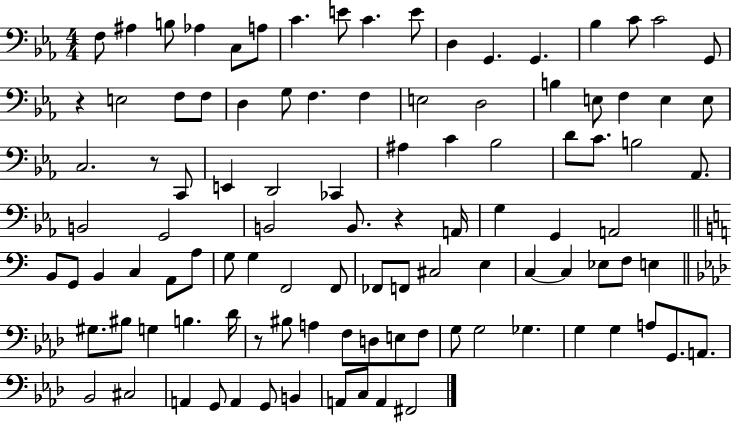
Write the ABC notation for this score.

X:1
T:
M:4/4
L:1/8
K:Eb clef=bass
F, ^A,2 =B, _A,2 C, =A, | C3 =E C3 =E | D,2 G,,3 G,,3 | B,2 C C4 G,, |
z2 =E,4 F, F, | D,2 G, F,3 F,2 | =E,4 D,4 | =B,2 =E, F,2 =E,2 =E, |
C,6 z C,, | =E,,2 D,,4 _C,,2 | ^A,2 C2 B,4 | D C3/2 =B,4 A,,3/2 |
=B,,4 G,,4 | =B,,4 =B,,3/2 z2 =A,,/2 | G,2 G,,2 =A,,4 ||
K:Am clef=bass
B,, G,, B,,2 C,2 A,, A, | G, G,2 F,,4 F,, | _F,, =F,, ^C,4 E,2 | C,2- C,2 _E, F, =E,2 ||
K:Ab clef=bass
^G,3/2 ^B, =G,2 =B,3 D/2 | z ^B, =A,2 F, =D, =E, F, | G, G,4 _G,3 | G,2 G,2 =A, G,,3/2 =A,,3/2 |
B,,4 ^C,4 | =A,,2 G,, =A,,2 G,, =B,,2 | =A,, C, =A,,2 ^F,,4 |]